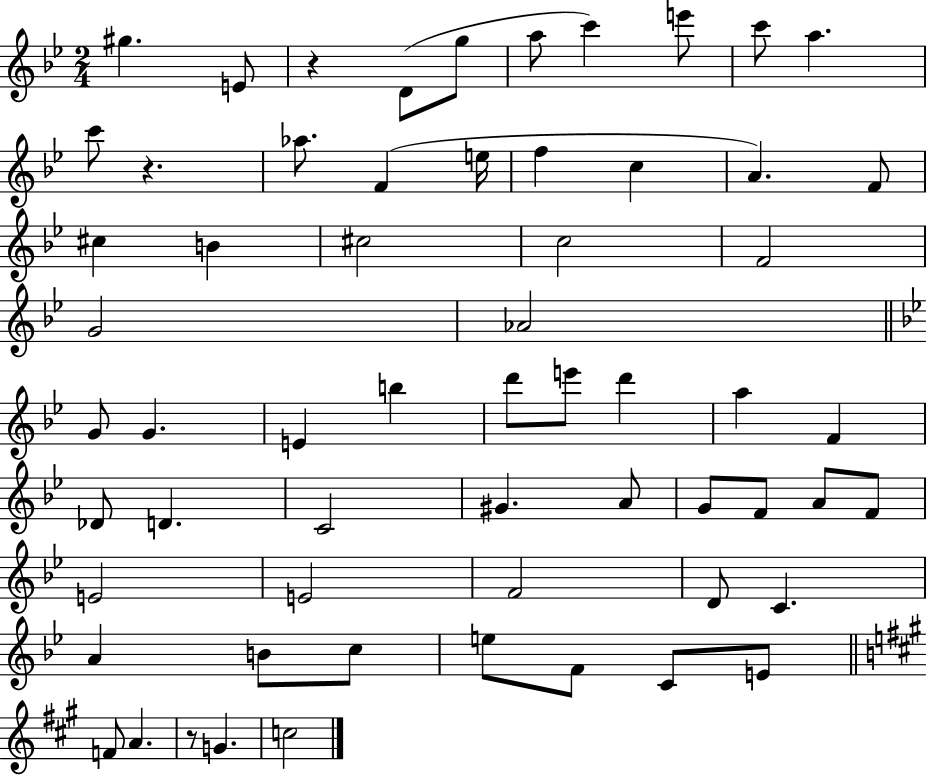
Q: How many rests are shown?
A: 3